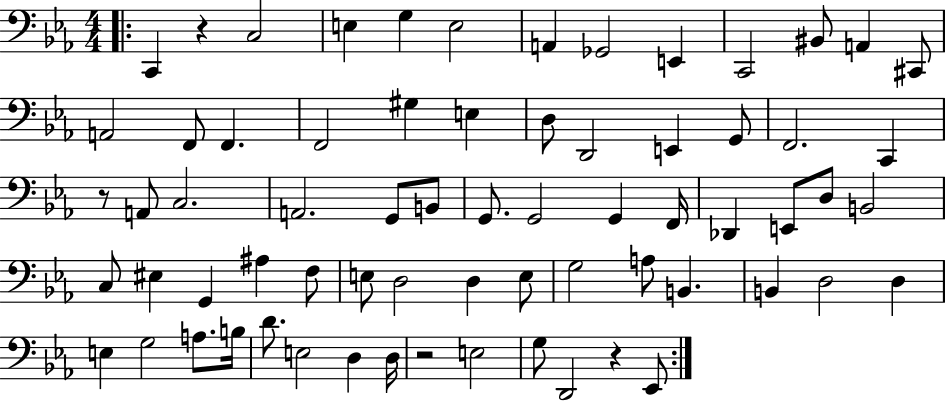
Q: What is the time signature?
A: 4/4